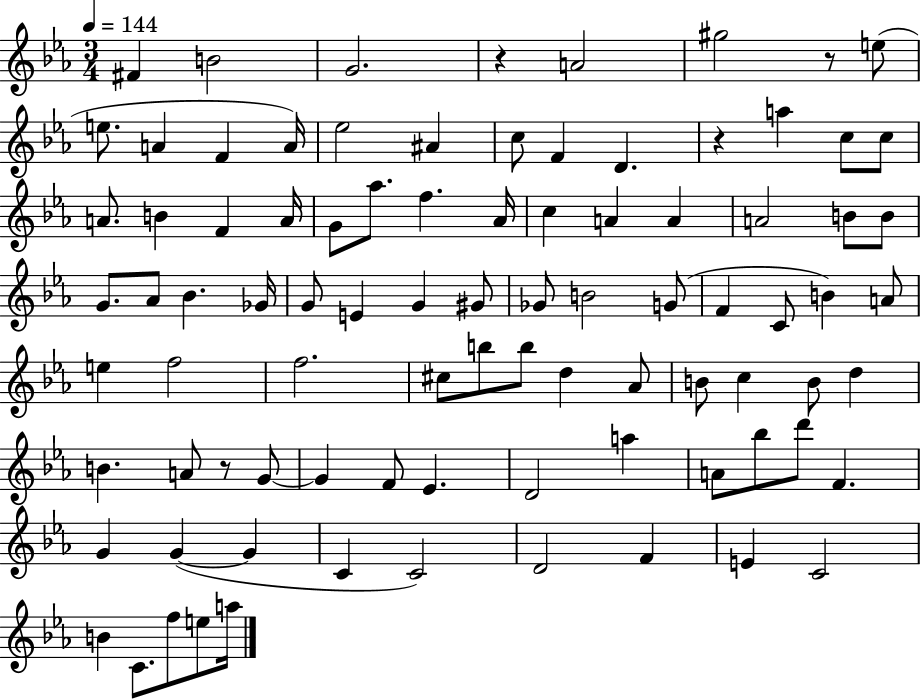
F#4/q B4/h G4/h. R/q A4/h G#5/h R/e E5/e E5/e. A4/q F4/q A4/s Eb5/h A#4/q C5/e F4/q D4/q. R/q A5/q C5/e C5/e A4/e. B4/q F4/q A4/s G4/e Ab5/e. F5/q. Ab4/s C5/q A4/q A4/q A4/h B4/e B4/e G4/e. Ab4/e Bb4/q. Gb4/s G4/e E4/q G4/q G#4/e Gb4/e B4/h G4/e F4/q C4/e B4/q A4/e E5/q F5/h F5/h. C#5/e B5/e B5/e D5/q Ab4/e B4/e C5/q B4/e D5/q B4/q. A4/e R/e G4/e G4/q F4/e Eb4/q. D4/h A5/q A4/e Bb5/e D6/e F4/q. G4/q G4/q G4/q C4/q C4/h D4/h F4/q E4/q C4/h B4/q C4/e. F5/e E5/e A5/s